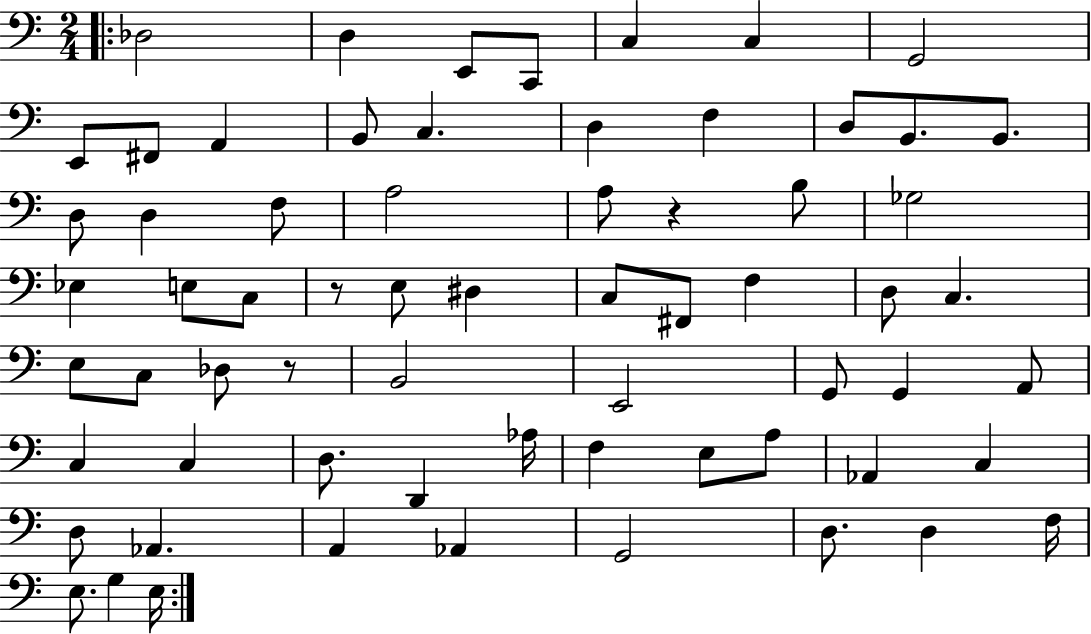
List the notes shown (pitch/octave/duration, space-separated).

Db3/h D3/q E2/e C2/e C3/q C3/q G2/h E2/e F#2/e A2/q B2/e C3/q. D3/q F3/q D3/e B2/e. B2/e. D3/e D3/q F3/e A3/h A3/e R/q B3/e Gb3/h Eb3/q E3/e C3/e R/e E3/e D#3/q C3/e F#2/e F3/q D3/e C3/q. E3/e C3/e Db3/e R/e B2/h E2/h G2/e G2/q A2/e C3/q C3/q D3/e. D2/q Ab3/s F3/q E3/e A3/e Ab2/q C3/q D3/e Ab2/q. A2/q Ab2/q G2/h D3/e. D3/q F3/s E3/e. G3/q E3/s